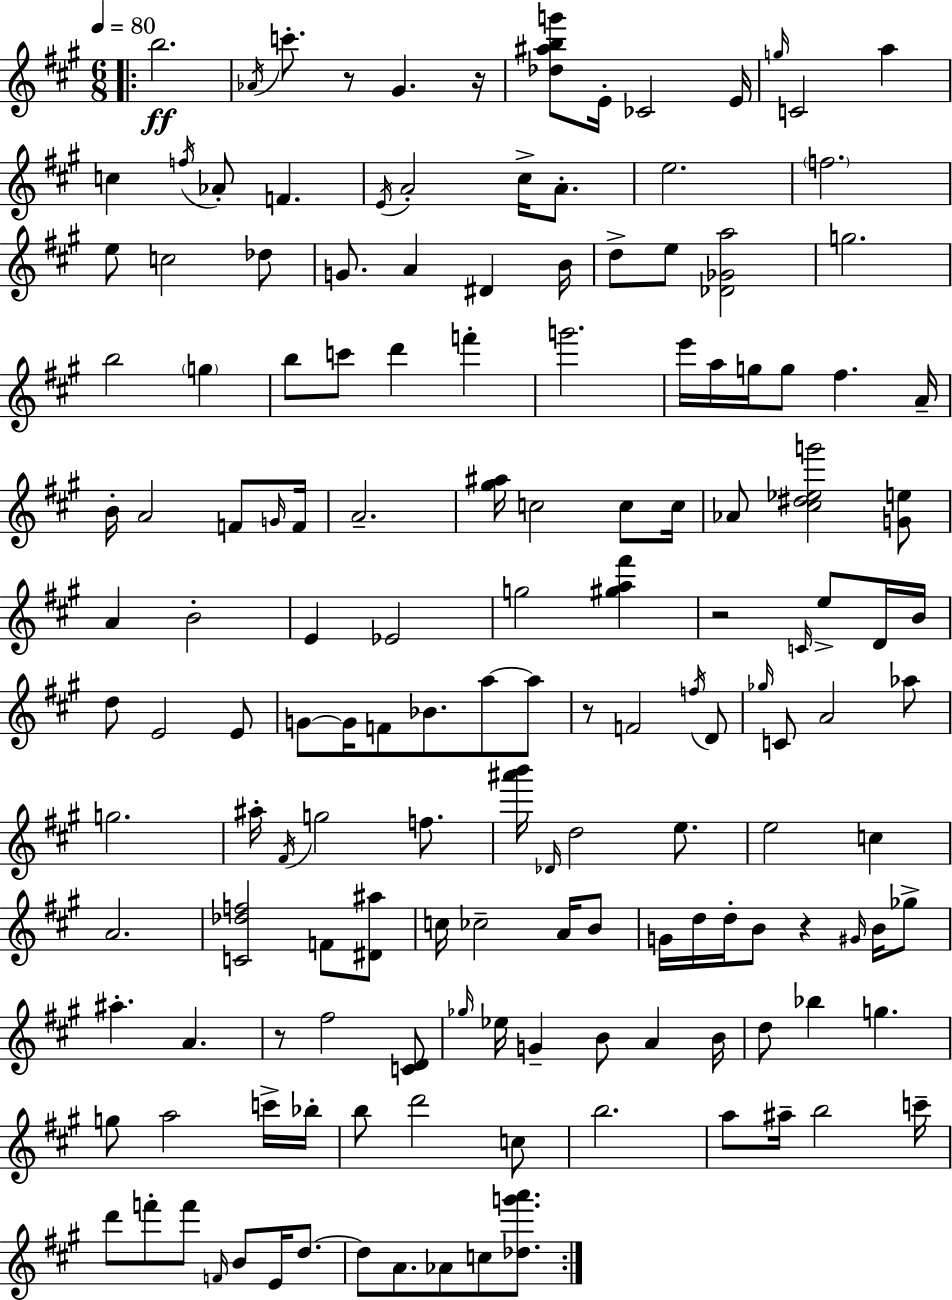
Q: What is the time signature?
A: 6/8